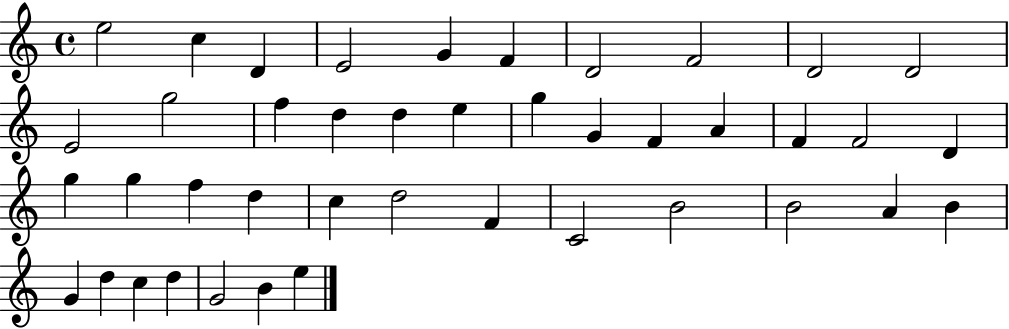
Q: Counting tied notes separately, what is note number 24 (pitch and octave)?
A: G5